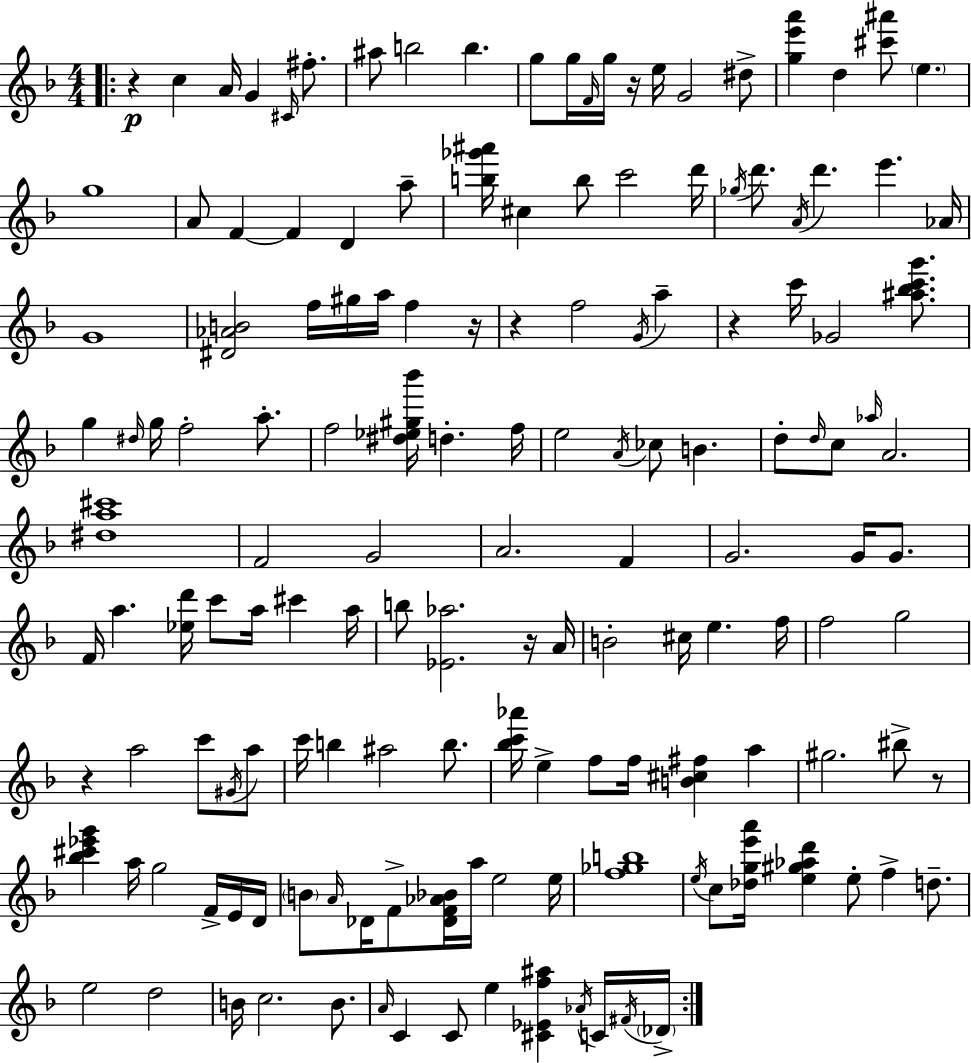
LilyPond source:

{
  \clef treble
  \numericTimeSignature
  \time 4/4
  \key f \major
  \repeat volta 2 { \bar ".|:" r4\p c''4 a'16 g'4 \grace { cis'16 } fis''8.-. | ais''8 b''2 b''4. | g''8 g''16 \grace { f'16 } g''16 r16 e''16 g'2 dis''8-> | <g'' e''' a'''>4 d''4 <cis''' ais'''>8 \parenthesize e''4. | \break g''1 | a'8 f'4~ f'4 d'4 a''8-- | <b'' ges''' ais'''>16 cis''4 b''8 c'''2 d'''16 | \acciaccatura { ges''16 } d'''8. \acciaccatura { a'16 } d'''4. e'''4. aes'16 | \break g'1 | <dis' aes' b'>2 f''16 gis''16 a''16 f''4 r16 | r4 f''2 \acciaccatura { g'16 } a''4-- | r4 c'''16 ges'2 <ais'' bes'' c''' g'''>8. | \break g''4 \grace { dis''16 } g''16 f''2-. a''8.-. | f''2 <dis'' ees'' gis'' bes'''>16 d''4.-. f''16 | e''2 \acciaccatura { a'16 } ces''8 b'4. | d''8-. \grace { d''16 } c''8 \grace { aes''16 } a'2. | \break <dis'' a'' cis'''>1 | f'2 g'2 | a'2. f'4 | g'2. g'16 g'8. | \break f'16 a''4. <ees'' d'''>16 c'''8 a''16 cis'''4 a''16 | b''8 <ees' aes''>2. r16 a'16 | b'2-. cis''16 e''4. f''16 | f''2 g''2 | \break r4 a''2 c'''8 \acciaccatura { gis'16 } a''8 | c'''16 b''4 ais''2 b''8. | <bes'' c''' aes'''>16 e''4-> f''8 f''16 <b' cis'' fis''>4 a''4 | gis''2. bis''8-> r8 | \break <bes'' cis''' ees''' g'''>4 a''16 g''2 f'16-> e'16 d'16 | \parenthesize b'8 \grace { a'16 } des'16 f'8-> <des' f' aes' bes'>16 a''16 e''2 e''16 | <f'' ges'' b''>1 | \acciaccatura { e''16 } c''8 <des'' g'' e''' a'''>16 <e'' gis'' aes'' d'''>4 e''8-. f''4-> d''8.-- | \break e''2 d''2 | b'16 c''2. b'8. | \grace { a'16 } c'4 c'8 e''4 <cis' ees' f'' ais''>4 \acciaccatura { aes'16 } c'16 \acciaccatura { fis'16 } \parenthesize des'16-> | }
}